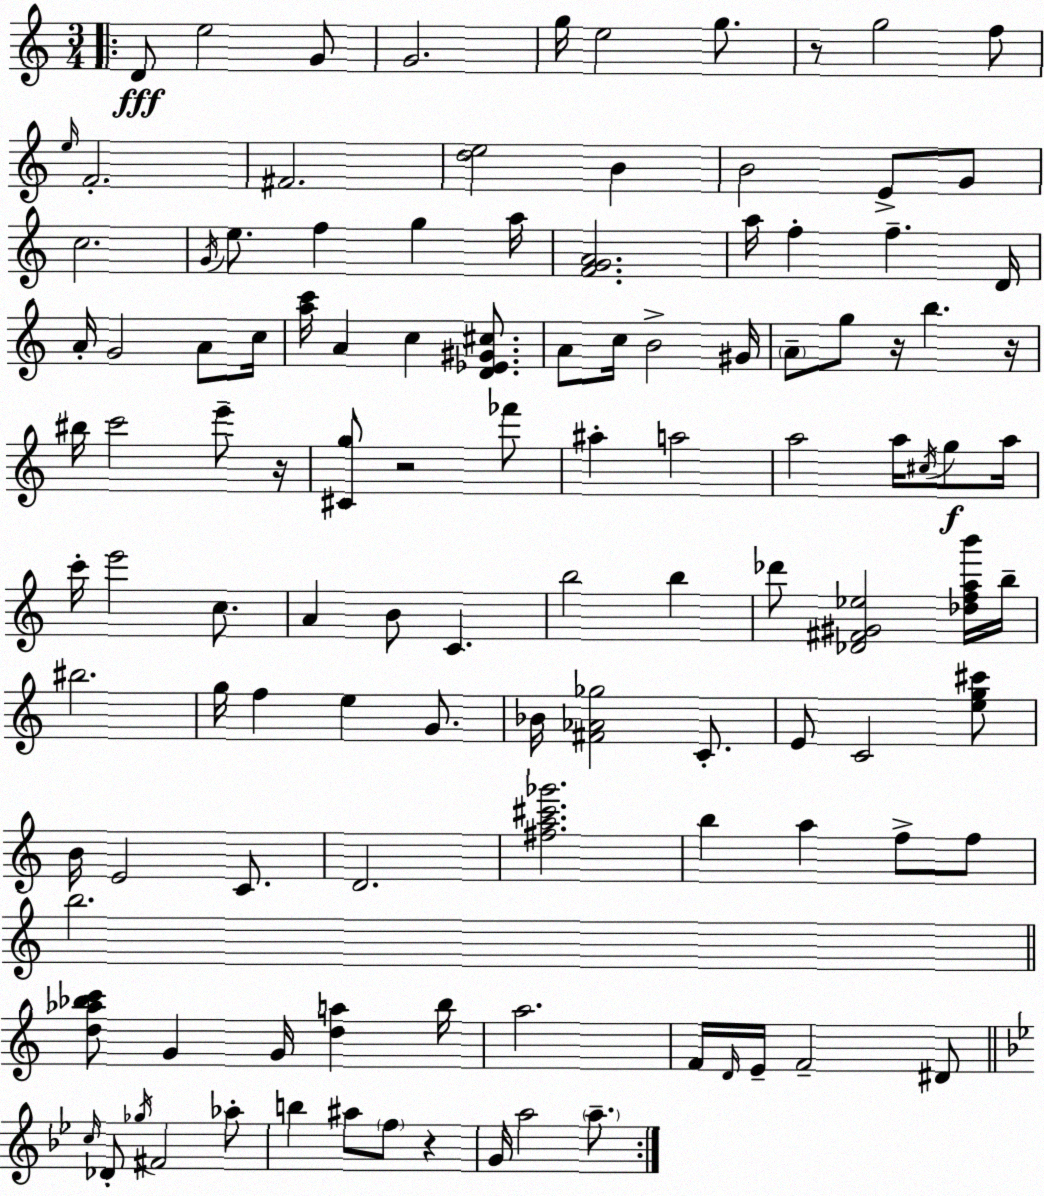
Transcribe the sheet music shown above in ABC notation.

X:1
T:
M:3/4
L:1/8
K:Am
|: !fff!D e4 G | G6 | g/2 e4 g3/2 | z g4 f |
{e/2} .F6 | ^F6 | [de]4 B2 | B4 !accent!E G |
c6 | {/G/2} e3/2 f2 g2 a/2 | [FGA]6 | a/2 .f2 !tenuto!f3 D/2 |
.A/2 G4 A c/2 | [ac']/2 A2 c2 [D_E^G^c]3/2 | A c/2 !accent!B4 ^G/2 | !tenuto!A g z/2 b3 z/2 |
^b/2 c'4 !tenuto!e' z/2 | [^Cg] z4 _f' | .^a2 =a4 | a4 a/2 {/^c/2} !f!g a/2 |
.c'/2 e'4 c3/2 | A2 B C3 | b4 b2 | _d' [_D^F^G_e]4 [_d=fab']/2 !tenuto!b/2 |
^b6 | g/2 f2 e2 G3/2 | _B/2 [^F_A_g]4 .C3/2 | E C4 [eg^c'] |
B/2 E4 C3/2 | D6 | [^fa^c'_g']6 | b2 a2 !accent!f f |
b6 ||
K:C
[d_a_bc'] G2 G/2 [d=a]2 _b/2 | a6 | F/2 {D/2} !tenuto!E/2 !tenuto!F4 ^D ||
K:Bb
{c/2} ._D {/_g/2} ^F4 ._a | =b2 ^a f z2 | G/2 a4 !tenuto!a3/2 :|